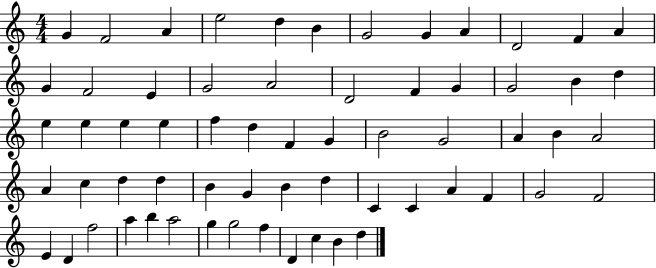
X:1
T:
M:4/4
L:1/8
K:C
G2 F4 A2 | e4 d2 B2 | G4 G2 A2 | D4 F2 A2 |
G2 F4 E2 | G4 A4 | D4 F2 G2 | G4 B2 d2 |
e2 e2 e2 e2 | f2 d2 F2 G2 | B4 G4 | A2 B2 A4 |
A2 c2 d2 d2 | B2 G2 B2 d2 | C2 C2 A2 F2 | G4 F4 |
E2 D2 f4 | a2 b2 a4 | g2 g4 f2 | D2 c2 B2 d2 |]